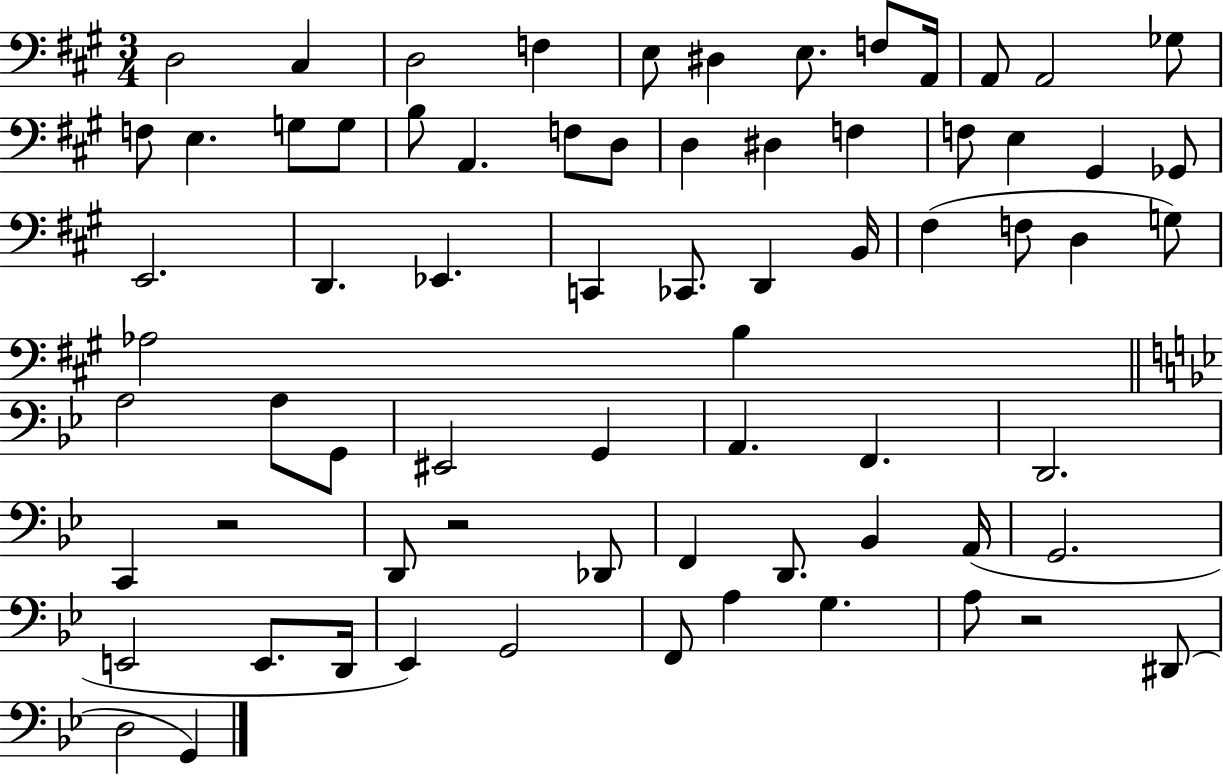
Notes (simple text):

D3/h C#3/q D3/h F3/q E3/e D#3/q E3/e. F3/e A2/s A2/e A2/h Gb3/e F3/e E3/q. G3/e G3/e B3/e A2/q. F3/e D3/e D3/q D#3/q F3/q F3/e E3/q G#2/q Gb2/e E2/h. D2/q. Eb2/q. C2/q Cb2/e. D2/q B2/s F#3/q F3/e D3/q G3/e Ab3/h B3/q A3/h A3/e G2/e E#2/h G2/q A2/q. F2/q. D2/h. C2/q R/h D2/e R/h Db2/e F2/q D2/e. Bb2/q A2/s G2/h. E2/h E2/e. D2/s Eb2/q G2/h F2/e A3/q G3/q. A3/e R/h D#2/e D3/h G2/q